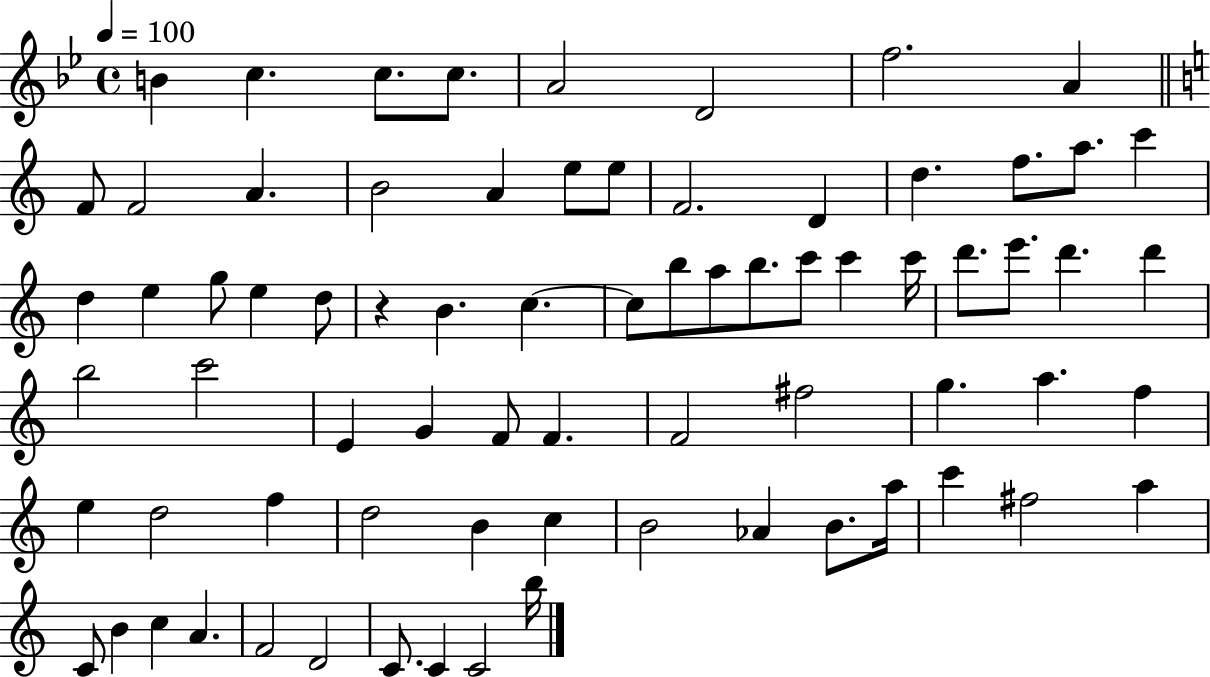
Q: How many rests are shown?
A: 1